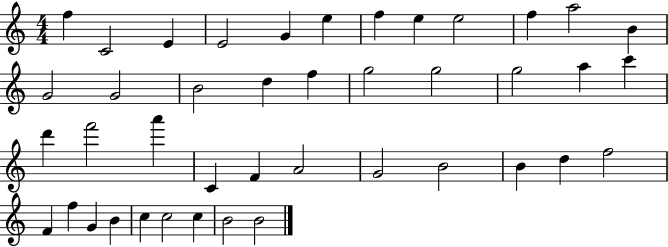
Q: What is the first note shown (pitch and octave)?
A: F5